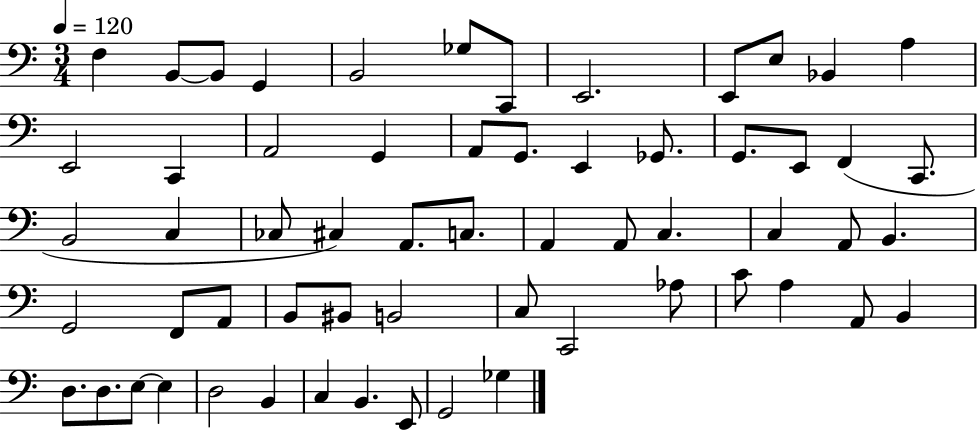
F3/q B2/e B2/e G2/q B2/h Gb3/e C2/e E2/h. E2/e E3/e Bb2/q A3/q E2/h C2/q A2/h G2/q A2/e G2/e. E2/q Gb2/e. G2/e. E2/e F2/q C2/e. B2/h C3/q Cb3/e C#3/q A2/e. C3/e. A2/q A2/e C3/q. C3/q A2/e B2/q. G2/h F2/e A2/e B2/e B#2/e B2/h C3/e C2/h Ab3/e C4/e A3/q A2/e B2/q D3/e. D3/e. E3/e E3/q D3/h B2/q C3/q B2/q. E2/e G2/h Gb3/q